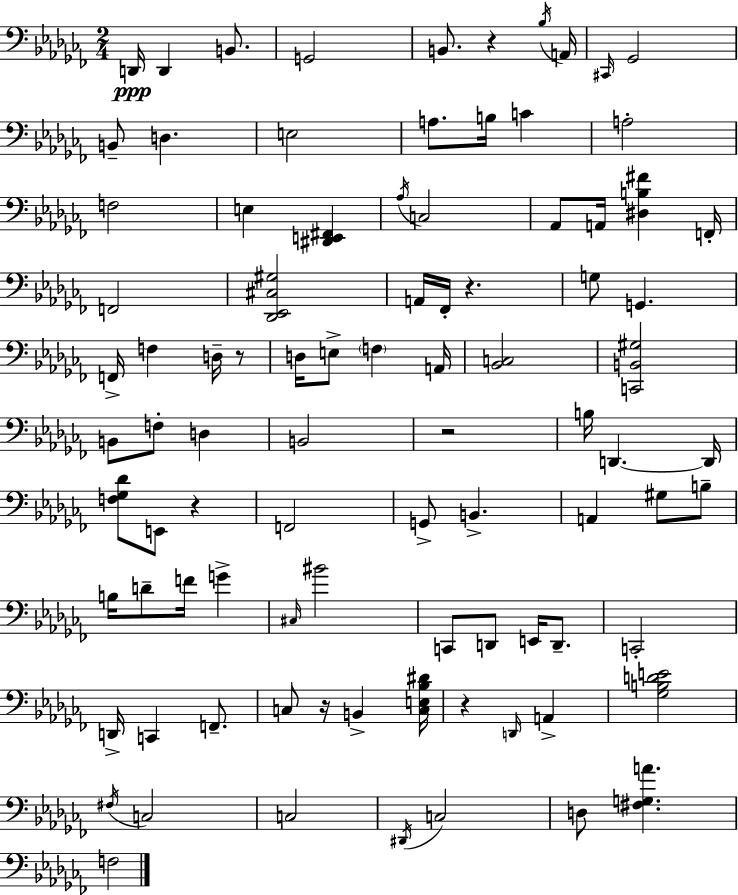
X:1
T:
M:2/4
L:1/8
K:Abm clef=bass
!ppp!=D,,/2 =D,,2 =B,,3/2 | =G,,4 | =B,,3/2 z2 {/_B,/2} =A,,/2 | {^C,,/2} G,,4 |
!tenuto!=B,, =D,3 | =E,4 | =A,3/2 =B,/2 =C2 | .=A,4 |
=F,4 | =E,2 [^D,,=E,,^F,,]2 | {/A,/2} =C,4 | A,, =A,,/2 [^D,=B,^F]2 .=F,,/2 |
=F,,4 | [D,,E,,^C,^G,]4 | =A,,/2 .F,,/2 z3 | =G, =G,,3 |
!accent!=F,,/2 =F,2 !tenuto!=D,/2 z | =D,/2 !accent!=E, =F,2 =A,,/2 | [B,,=C,]4 | [=C,,=B,,^G,]4 |
=B,, .=F, =D,2 | =B,,4 | z4 | =B,/2 =D,,3- =D,,/2 |
[=F,G,D] =E,, z2 | =F,,4 | !accent!=G,, !accent!=B,,3 | =A,,2 ^G, !tenuto!=B, |
=B,/2 !tenuto!=D =F/2 !accent!=G2 | {^C,/2} ^B4 | =C,, =D,, =E,,/2 !tenuto!=D,,3/2 | .=C,,4 |
!accent!=D,,/2 =C,,2 !tenuto!=F,,3/2 | =C, z/2 !accent!=B,,2 [=C,=E,_B,^D]/2 | z2 {=D,,/2} !accent!=A,,2 | [G,=B,=D=E]4 |
{/^F,/2} =C,4 | =C,4 | {/^D,,/2} =C,4 | =D, [^F,=G,=A]3 |
=F,4 |]